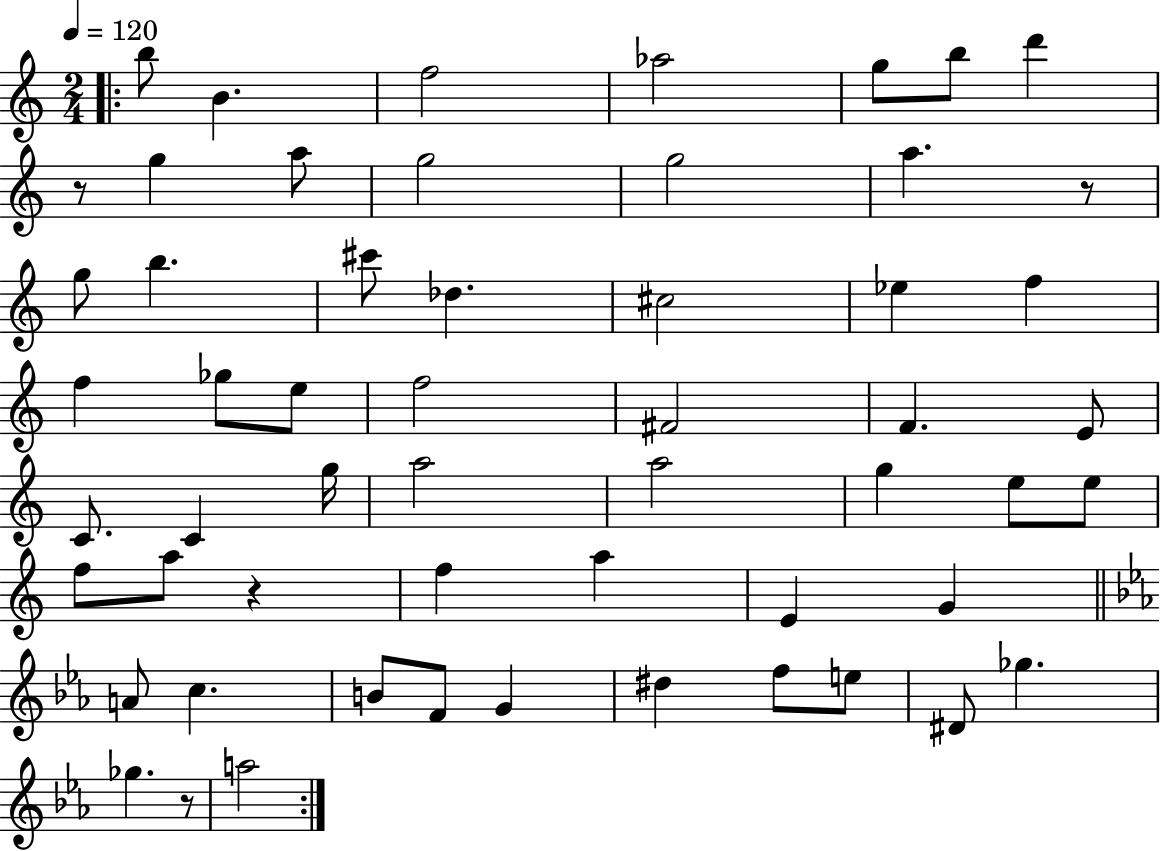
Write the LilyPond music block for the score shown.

{
  \clef treble
  \numericTimeSignature
  \time 2/4
  \key c \major
  \tempo 4 = 120
  \repeat volta 2 { \bar ".|:" b''8 b'4. | f''2 | aes''2 | g''8 b''8 d'''4 | \break r8 g''4 a''8 | g''2 | g''2 | a''4. r8 | \break g''8 b''4. | cis'''8 des''4. | cis''2 | ees''4 f''4 | \break f''4 ges''8 e''8 | f''2 | fis'2 | f'4. e'8 | \break c'8. c'4 g''16 | a''2 | a''2 | g''4 e''8 e''8 | \break f''8 a''8 r4 | f''4 a''4 | e'4 g'4 | \bar "||" \break \key c \minor a'8 c''4. | b'8 f'8 g'4 | dis''4 f''8 e''8 | dis'8 ges''4. | \break ges''4. r8 | a''2 | }
}